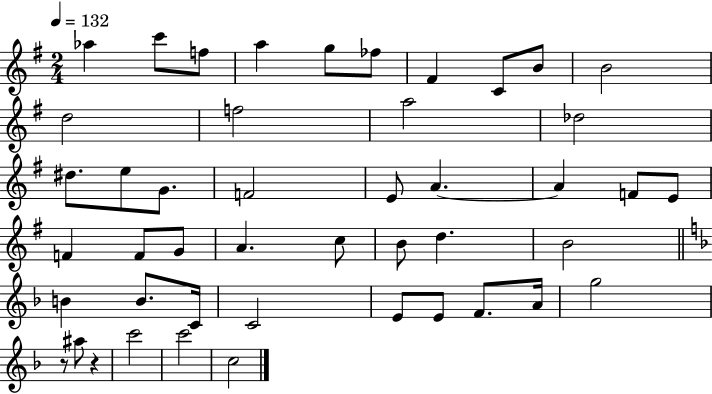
Ab5/q C6/e F5/e A5/q G5/e Fb5/e F#4/q C4/e B4/e B4/h D5/h F5/h A5/h Db5/h D#5/e. E5/e G4/e. F4/h E4/e A4/q. A4/q F4/e E4/e F4/q F4/e G4/e A4/q. C5/e B4/e D5/q. B4/h B4/q B4/e. C4/s C4/h E4/e E4/e F4/e. A4/s G5/h R/e A#5/e R/q C6/h C6/h C5/h